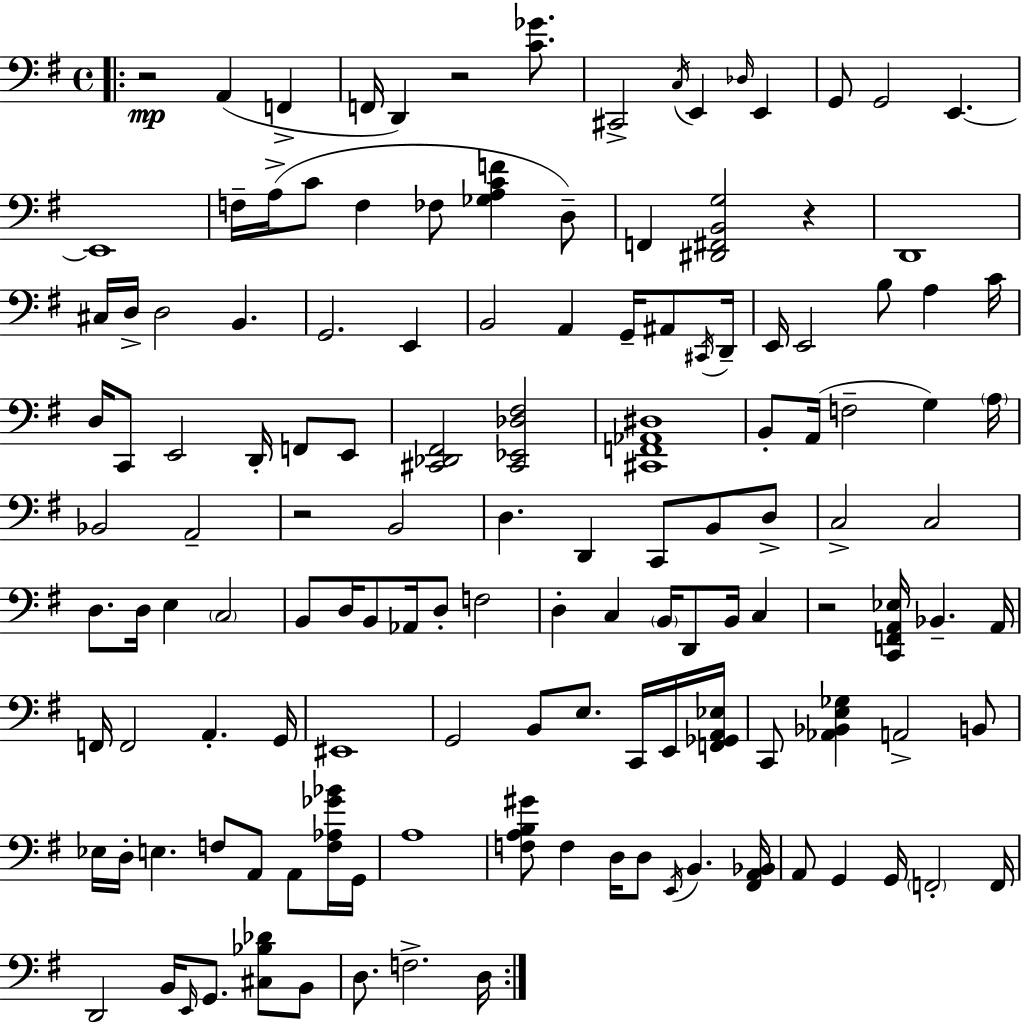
{
  \clef bass
  \time 4/4
  \defaultTimeSignature
  \key g \major
  \repeat volta 2 { \bar ".|:" r2\mp a,4( f,4-> | f,16 d,4) r2 <c' ges'>8. | cis,2-> \acciaccatura { c16 } e,4 \grace { des16 } e,4 | g,8 g,2 e,4.~ | \break e,1 | f16-- a16->( c'8 f4 fes8 <ges a c' f'>4 d8--) | f,4 <dis, fis, b, g>2 r4 | d,1 | \break cis16 d16-> d2 b,4. | g,2. e,4 | b,2 a,4 g,16-- ais,8 \acciaccatura { cis,16 } d,16-- | e,16 e,2 b8 a4 c'16 | \break d16 c,8 e,2 d,16-. f,8 e,8 | <cis, des, fis,>2 <cis, ees, des fis>2 | <cis, f, aes, dis>1 | b,8-. a,16( f2-- g4) \parenthesize a16 | \break bes,2 a,2-- | r2 b,2 | d4. d,4 c,8 b,8 d8-> | c2-> c2 | \break d8. d16 e4 \parenthesize c2 | b,8 d16 b,8 aes,16 d8-. f2 | d4-. c4 \parenthesize b,16 d,8 b,16 c4 | r2 <c, f, a, ees>16 bes,4.-- a,16 | \break f,16 f,2 a,4.-. g,16 | eis,1 | g,2 b,8 e8. c,16 e,16 <f, ges, a, ees>16 | c,8 <aes, bes, e ges>4 a,2-> b,8 | \break ees16 d16-. e4. f8 a,8 a,8 <f aes ges' bes'>16 g,16 | a1 | <f a b gis'>8 f4 d16 d8 \acciaccatura { e,16 } b,4. <fis, a, bes,>16 | a,8 g,4 g,16 \parenthesize f,2-. f,16 | \break d,2 b,16 \grace { e,16 } g,8. <cis bes des'>8 b,8 | d8. f2.-> d16 | }
}